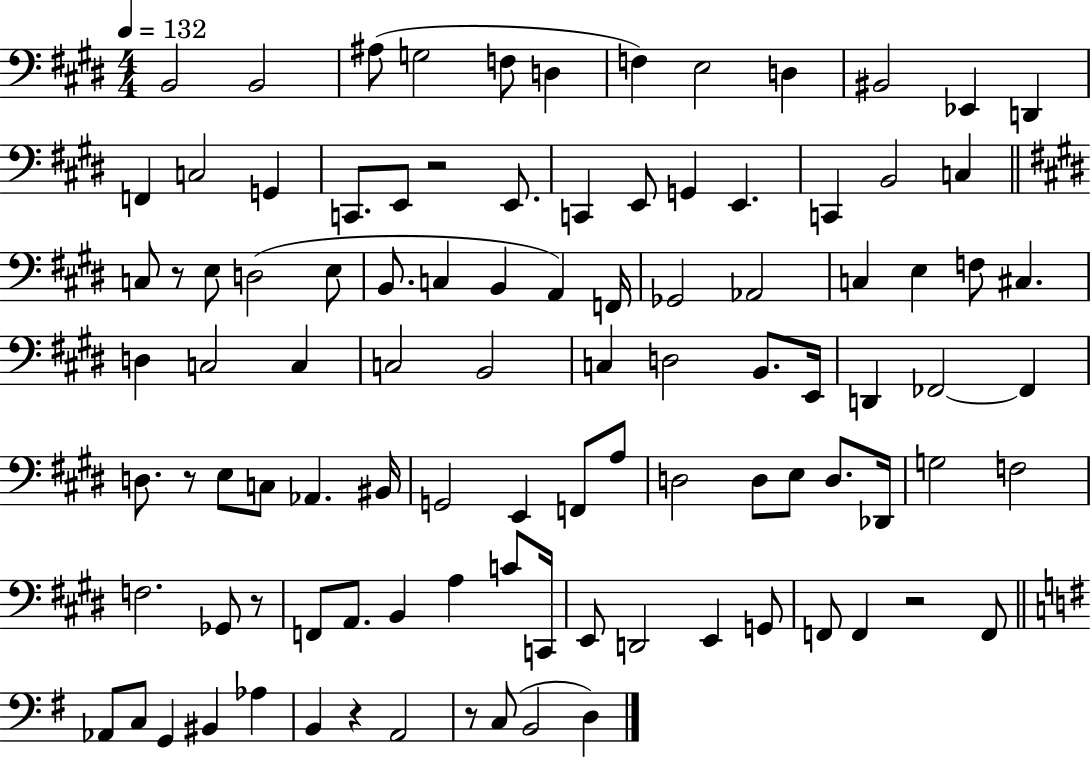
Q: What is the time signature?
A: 4/4